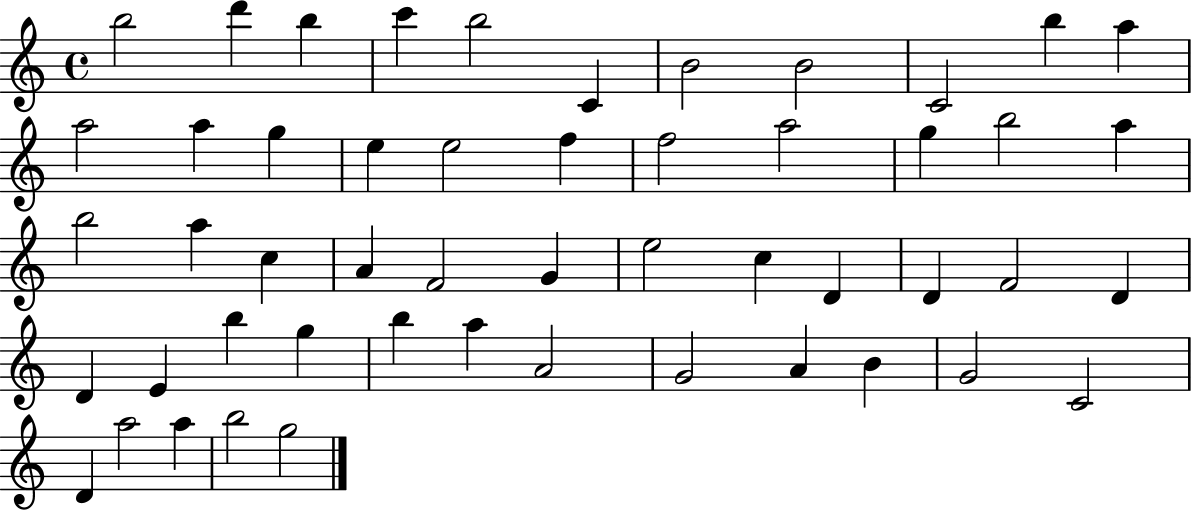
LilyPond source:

{
  \clef treble
  \time 4/4
  \defaultTimeSignature
  \key c \major
  b''2 d'''4 b''4 | c'''4 b''2 c'4 | b'2 b'2 | c'2 b''4 a''4 | \break a''2 a''4 g''4 | e''4 e''2 f''4 | f''2 a''2 | g''4 b''2 a''4 | \break b''2 a''4 c''4 | a'4 f'2 g'4 | e''2 c''4 d'4 | d'4 f'2 d'4 | \break d'4 e'4 b''4 g''4 | b''4 a''4 a'2 | g'2 a'4 b'4 | g'2 c'2 | \break d'4 a''2 a''4 | b''2 g''2 | \bar "|."
}